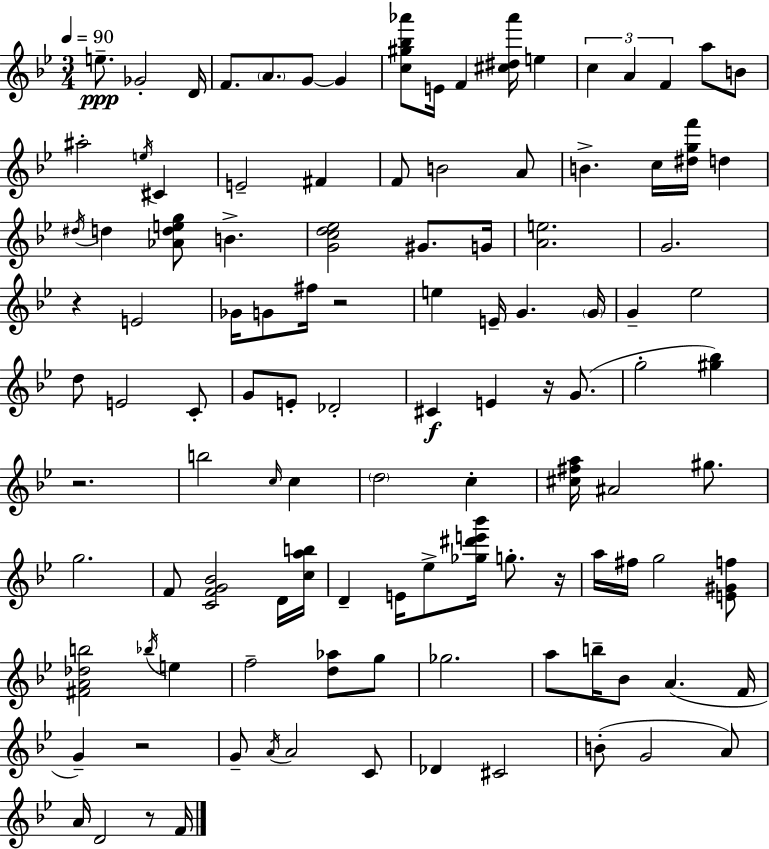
E5/e. Gb4/h D4/s F4/e. A4/e. G4/e G4/q [C5,G#5,Bb5,Ab6]/e E4/s F4/q [C#5,D#5,Ab6]/s E5/q 3(C5/q A4/q F4/q) A5/e B4/e A#5/h {E5/s} C#4/q E4/h F#4/q F4/e B4/h A4/e B4/q. C5/s [D#5,G5,F6]/s D5/q {D#5/s} D5/q [Ab4,D5,E5,G5]/e B4/q. [G4,C5,D5,Eb5]/h G#4/e. G4/s [A4,E5]/h. G4/h. R/q E4/h Gb4/s G4/e F#5/s R/h E5/q E4/s G4/q. G4/s G4/q Eb5/h D5/e E4/h C4/e G4/e E4/e Db4/h C#4/q E4/q R/s G4/e. G5/h [G#5,Bb5]/q R/h. B5/h {C5/s} C5/q D5/h C5/q [C#5,F#5,A5]/s A#4/h G#5/e. G5/h. F4/e [C4,F4,G4,Bb4]/h D4/s [C5,A5,B5]/s D4/q E4/s Eb5/e [Gb5,D#6,E6,Bb6]/s G5/e. R/s A5/s F#5/s G5/h [E4,G#4,F5]/e [F#4,A4,Db5,B5]/h {Bb5/s} E5/q F5/h [D5,Ab5]/e G5/e Gb5/h. A5/e B5/s Bb4/e A4/q. F4/s G4/q R/h G4/e {A4/s} A4/h C4/e Db4/q C#4/h B4/e G4/h A4/e A4/s D4/h R/e F4/s